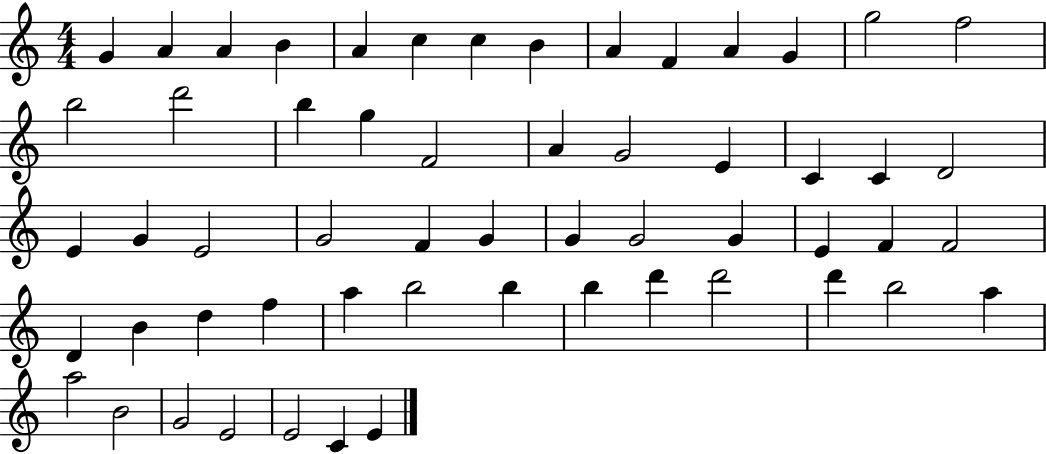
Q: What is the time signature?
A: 4/4